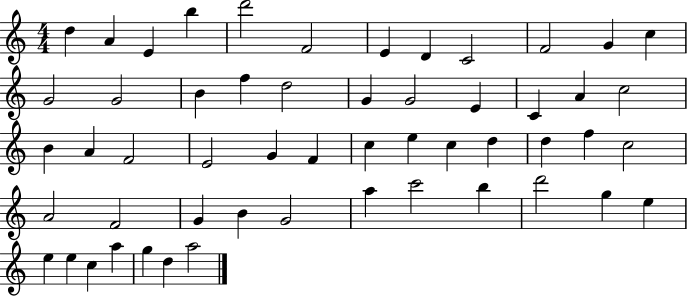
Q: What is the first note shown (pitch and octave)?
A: D5